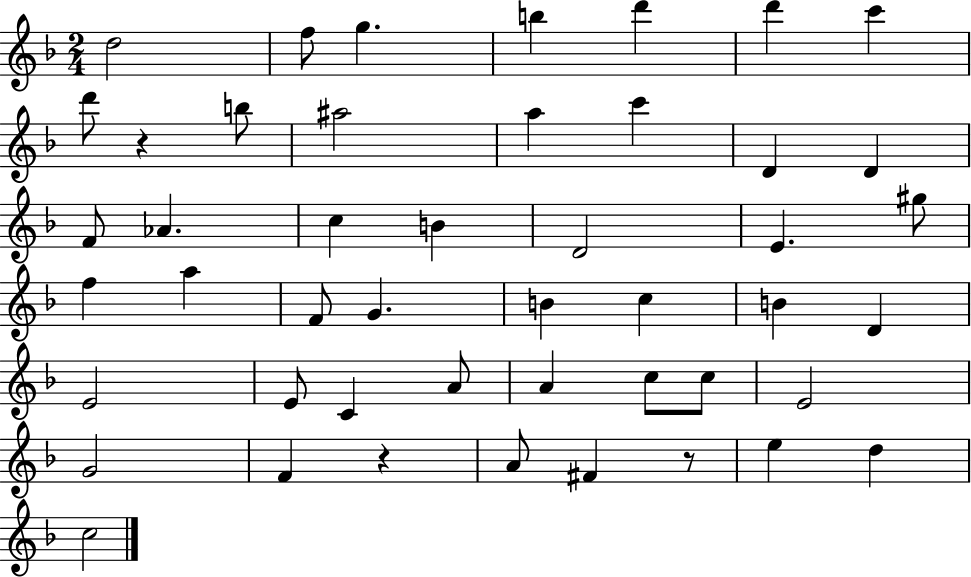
D5/h F5/e G5/q. B5/q D6/q D6/q C6/q D6/e R/q B5/e A#5/h A5/q C6/q D4/q D4/q F4/e Ab4/q. C5/q B4/q D4/h E4/q. G#5/e F5/q A5/q F4/e G4/q. B4/q C5/q B4/q D4/q E4/h E4/e C4/q A4/e A4/q C5/e C5/e E4/h G4/h F4/q R/q A4/e F#4/q R/e E5/q D5/q C5/h